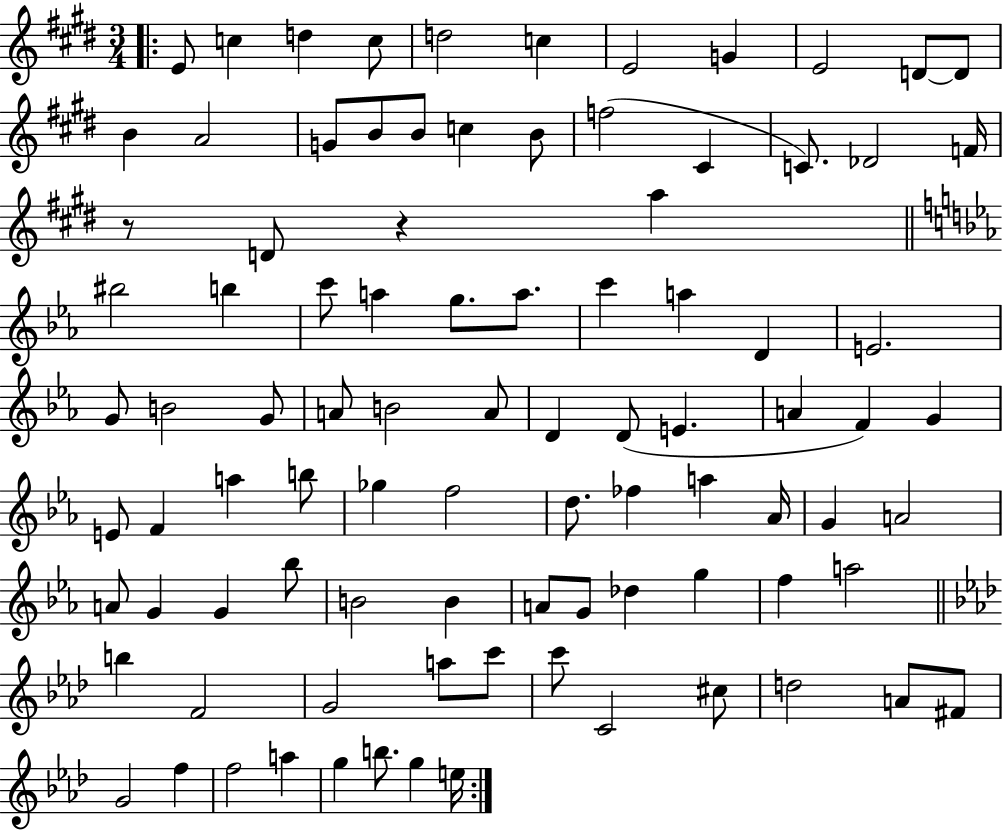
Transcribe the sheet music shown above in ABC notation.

X:1
T:
M:3/4
L:1/8
K:E
|: E =c2 =d2 =c | =d4 =c2 | E4 =G2 | E4 =D- =D |
B2 A4 | =G B B =c2 B | (=f4 C2 | =C3/2) _D4 =F/2 |
z =D z2 a2 ||
K:Eb
^b4 =b2 | c' =a2 g3/2 =a3/2 | c'2 =a2 D2 | =E6 |
G =B4 G | =A =B4 =A | D2 (D =E3 | =A2 F2) G2 |
=E F2 =a2 =b | _g2 f4 | d3/2 _f2 =a2 _A/2 | G2 =A4 |
=A G2 G2 b | =B4 =B2 | =A G _d2 g2 | f2 =a4 ||
K:Fm
=b2 F4 | G4 =a c' | c' C4 ^c | =d4 =A ^F |
G4 f2 | f4 =a2 | g2 =b3/2 g2 =e/2 :|